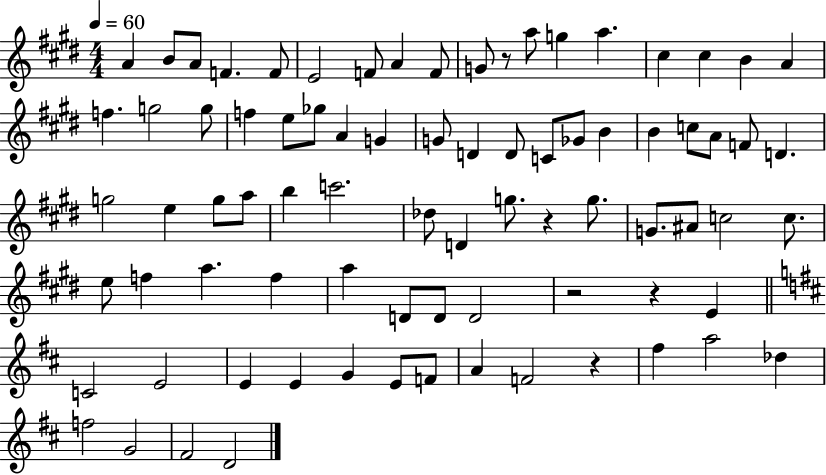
A4/q B4/e A4/e F4/q. F4/e E4/h F4/e A4/q F4/e G4/e R/e A5/e G5/q A5/q. C#5/q C#5/q B4/q A4/q F5/q. G5/h G5/e F5/q E5/e Gb5/e A4/q G4/q G4/e D4/q D4/e C4/e Gb4/e B4/q B4/q C5/e A4/e F4/e D4/q. G5/h E5/q G5/e A5/e B5/q C6/h. Db5/e D4/q G5/e. R/q G5/e. G4/e. A#4/e C5/h C5/e. E5/e F5/q A5/q. F5/q A5/q D4/e D4/e D4/h R/h R/q E4/q C4/h E4/h E4/q E4/q G4/q E4/e F4/e A4/q F4/h R/q F#5/q A5/h Db5/q F5/h G4/h F#4/h D4/h